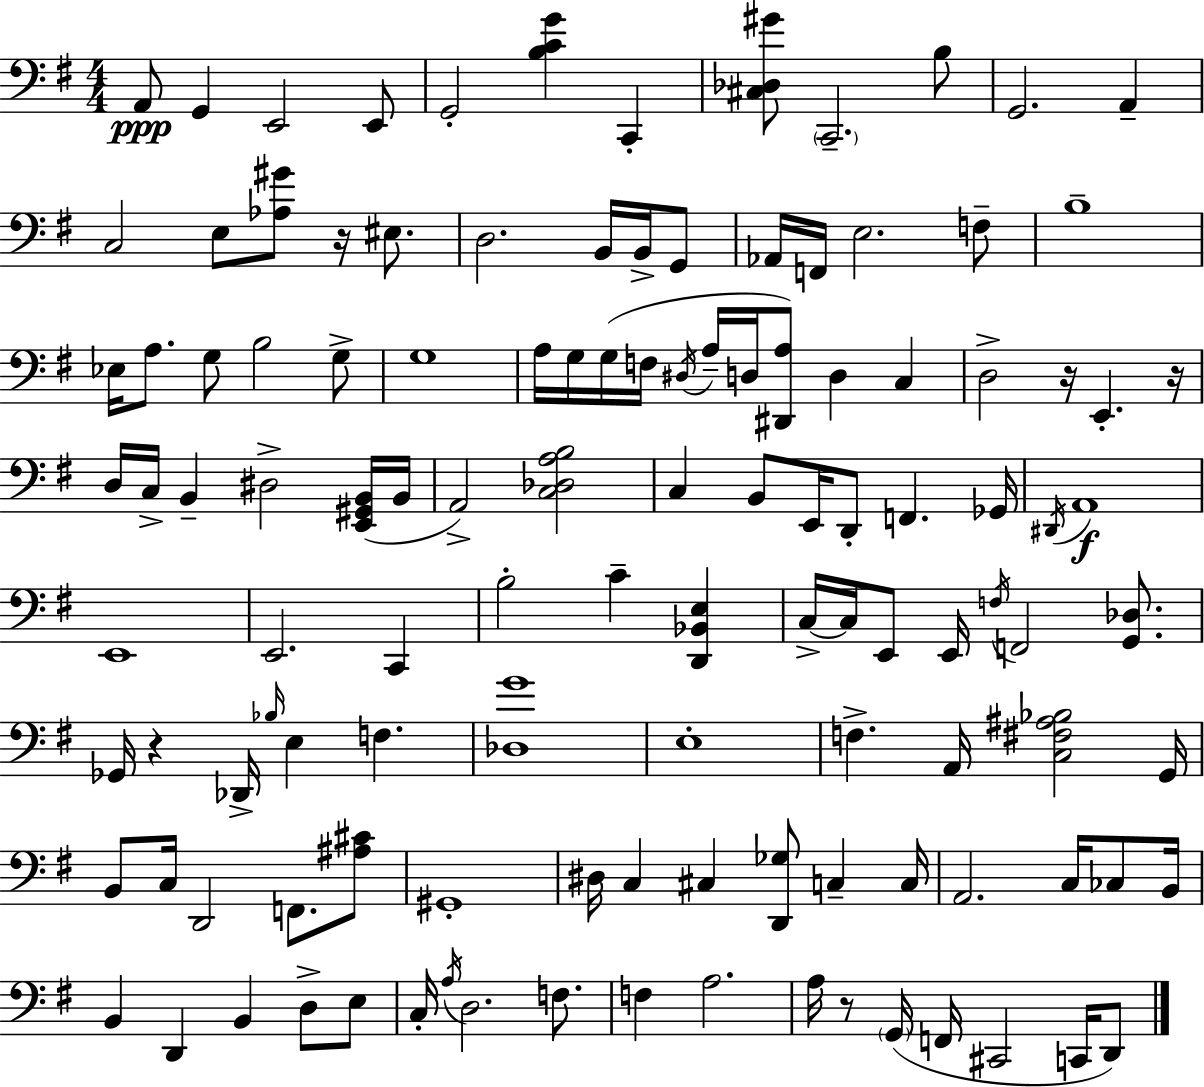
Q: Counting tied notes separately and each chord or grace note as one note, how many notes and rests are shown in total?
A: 121